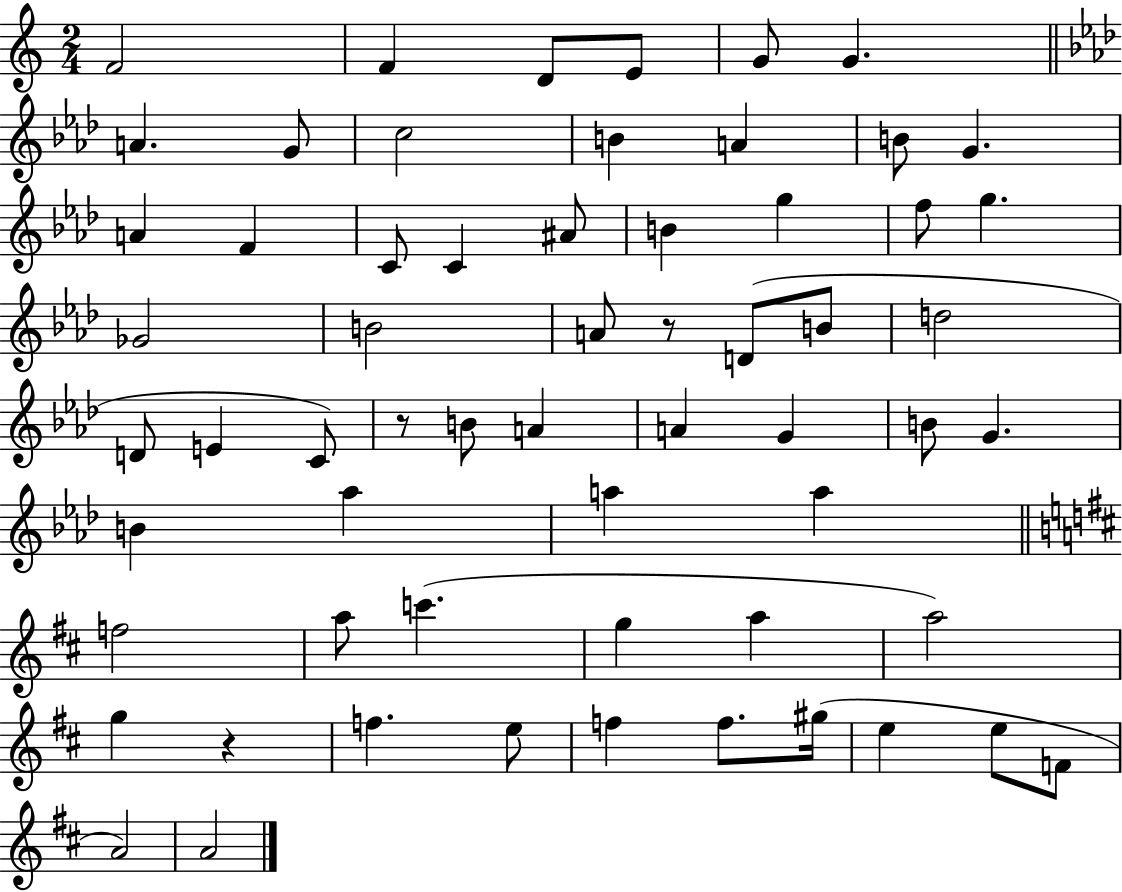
{
  \clef treble
  \numericTimeSignature
  \time 2/4
  \key c \major
  f'2 | f'4 d'8 e'8 | g'8 g'4. | \bar "||" \break \key aes \major a'4. g'8 | c''2 | b'4 a'4 | b'8 g'4. | \break a'4 f'4 | c'8 c'4 ais'8 | b'4 g''4 | f''8 g''4. | \break ges'2 | b'2 | a'8 r8 d'8( b'8 | d''2 | \break d'8 e'4 c'8) | r8 b'8 a'4 | a'4 g'4 | b'8 g'4. | \break b'4 aes''4 | a''4 a''4 | \bar "||" \break \key b \minor f''2 | a''8 c'''4.( | g''4 a''4 | a''2) | \break g''4 r4 | f''4. e''8 | f''4 f''8. gis''16( | e''4 e''8 f'8 | \break a'2) | a'2 | \bar "|."
}